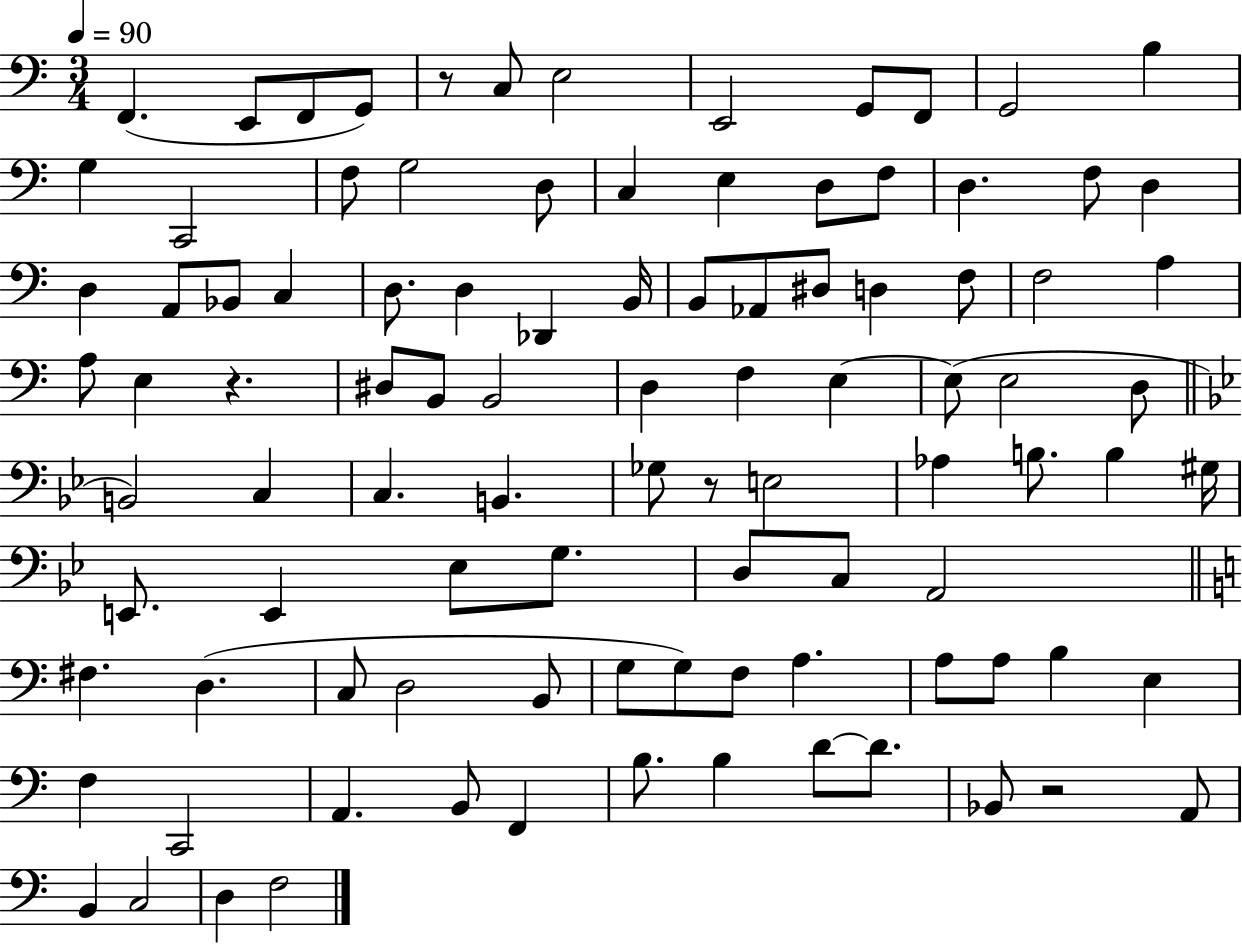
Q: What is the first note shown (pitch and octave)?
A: F2